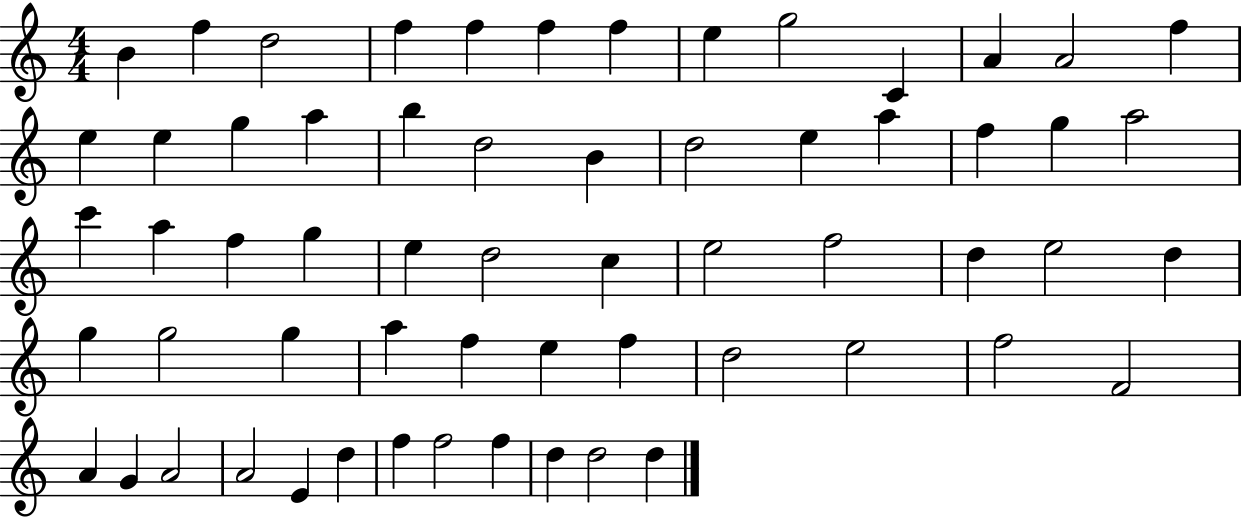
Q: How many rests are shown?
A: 0